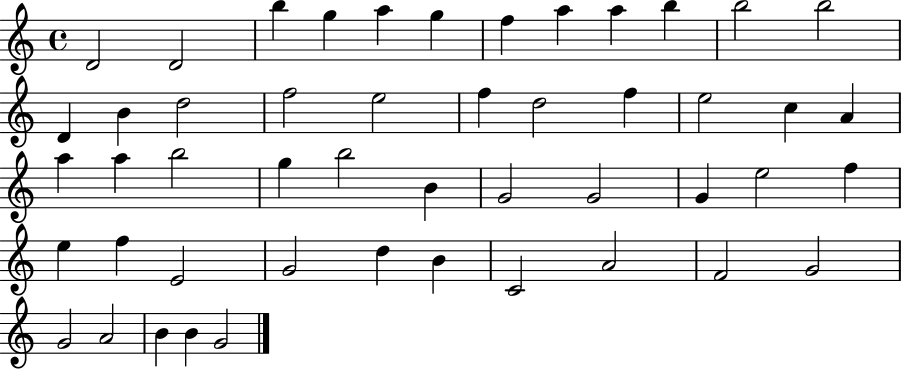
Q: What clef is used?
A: treble